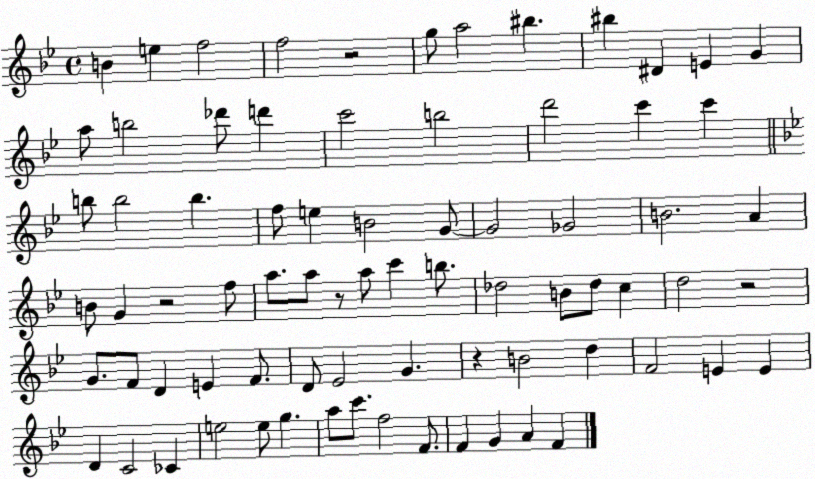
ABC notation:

X:1
T:
M:C
L:1/8
K:Bb
=B2 =e2 f4 | f4 z4 | g a4 ^b3 | ^b2 ^D2 =E2 G2 |
a =b4 _d' =d'2 | c'4 =b4 | d'4 c'2 c'2 ||
K:Gm
=b =b4 =b3 | f =e2 =B4 G- | G4 _G4 | =B6 A2 |
=B G2 z4 f | a3/2 a z a c'2 =b3/2 | _d4 =B _d c2 | d4 z4 |
G3/2 F D2 =E2 F3/2 | D E4 G3 | z2 =B4 d2 | F4 =E2 =E2 |
D2 C4 _C2 | =e4 =e g3 | a c'3/2 f4 F3/2 | F2 G2 A2 F2 |]